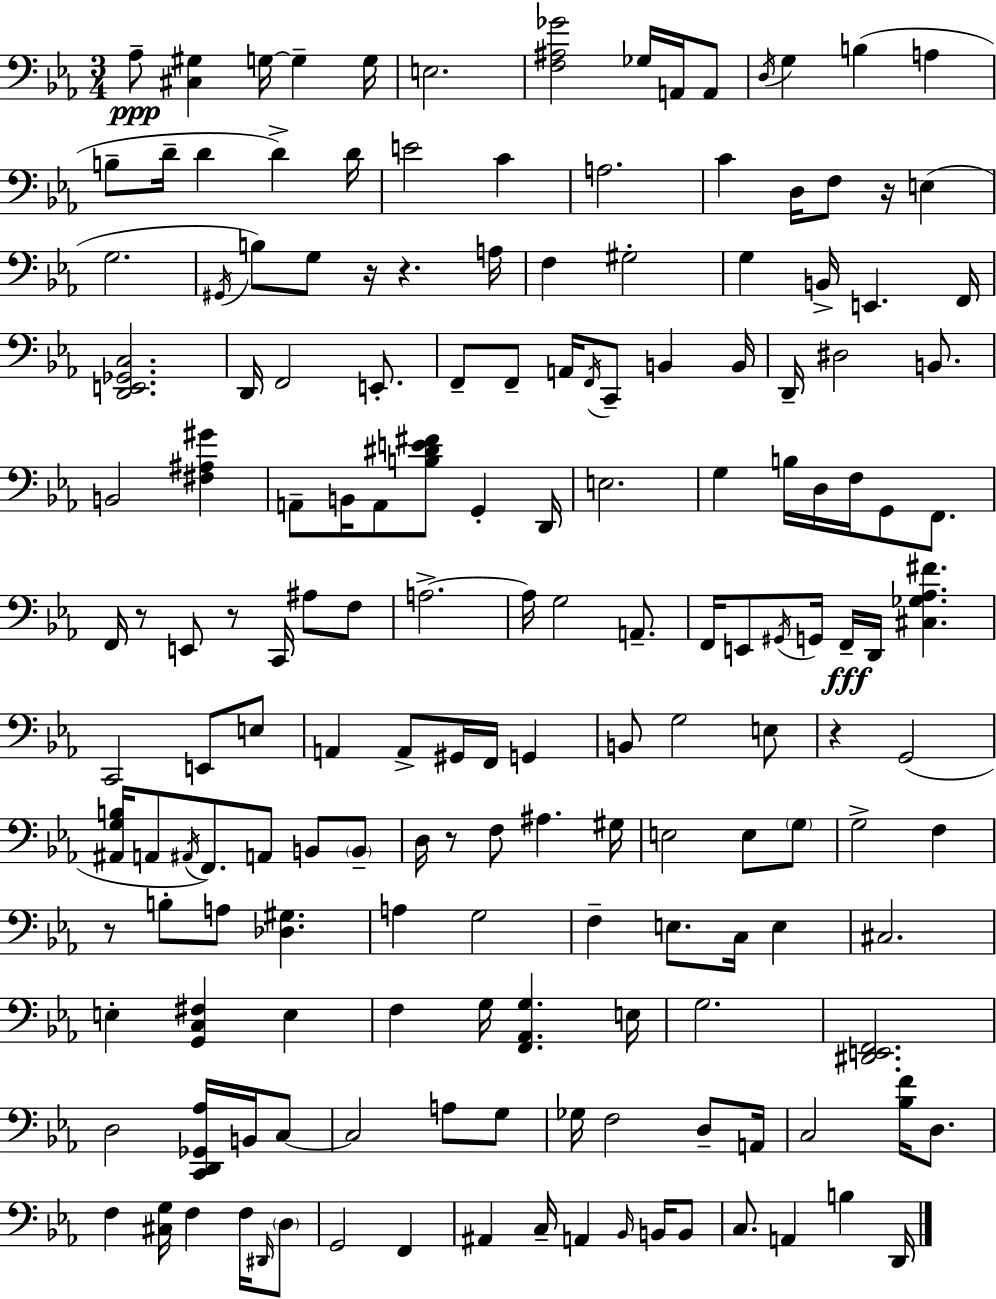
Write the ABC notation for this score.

X:1
T:
M:3/4
L:1/8
K:Eb clef=bass
!ppp!!tenuto!A, [^C,^G,]2 =G,/2- !tenuto!=G,2 =G,/2 | =E,6 | [F,^A,_G]4 _G,/2 =A,,/2 =A,, | {/D,/2} G,2 (=B,2 =A,2 |
!tenuto!=B, !tenuto!D/2 D2 !accent!D2) D/2 | =E4 C2 | =A,6 | C2 D,/2 F, z/2 (=E,2 |
G,6 | {/^G,,/2} =B,) =G, z/2 z3 =A,/2 | F,2 .^G,4 | G,2 !accent!=B,,/2 =E,,3 F,,/2 |
[D,,=E,,_G,,C,]6 | D,,/2 F,,4 .=E,,3/2 | !tenuto!F,, !tenuto!F,, =A,,/2 {/F,,/2} !tenuto!C,, =B,,2 =B,,/2 | !tenuto!D,,/2 ^D,4 =B,,3/2 |
=B,,4 [^F,^A,^G]2 | !tenuto!=A,, =B,,/2 =A,, [=B,^D=E^F] .G,,2 =D,,/2 | =E,6 | G,2 =B,/2 D,/2 F,/2 G,, F,,3/2 |
F,,/2 z =E,, z C,,/2 ^A, F, | !accent!=A,6- | =A,/2 G,4 !tenuto!=A,,3/2 | F,,/2 =E,, {/^G,,/2} =G,,/2 !fff!!tenuto!F,,/2 D,,/2 [^C,_G,A,^F]3 |
C,,4 =E,, =E, | =A,,2 !accent!=A,, ^G,,/2 F,,/2 =G,,2 | =B,, G,4 =E, | z2 (G,,4 |
[^A,,G,=B,]/2 =A,, {/^A,,/2} F,,3/2) =A,, =B,, !tenuto!=B,, | D,/2 z F, ^A,3 ^G,/2 | =E,4 =E, G, | !accent!G,4 F,2 |
z .=B, =A, [_D,^G,]3 | =A,2 G,4 | !tenuto!F,2 =E,3/2 C,/2 =E,2 | ^C,6 |
.=E,2 [G,,C,^F,]2 =E,2 | F,2 G,/2 [F,,A,,G,]3 =E,/2 | G,6 | [^D,,=E,,F,,]6 |
D,4 [C,,D,,_G,,A,]/2 =B,,/2 C,- | C,4 =A, G, | _G,/2 F,4 !tenuto!D, =A,,/2 | C,4 [B,F]/2 D,3/2 |
F,2 [^C,G,]/2 F,2 F,/2 {^D,,/2} =D, | G,,4 F,,2 | ^A,,2 !tenuto!C,/2 =A,,2 {B,,/2} =B,,/2 =B,, | C,3/2 =A,,2 =B,2 D,,/2 |]